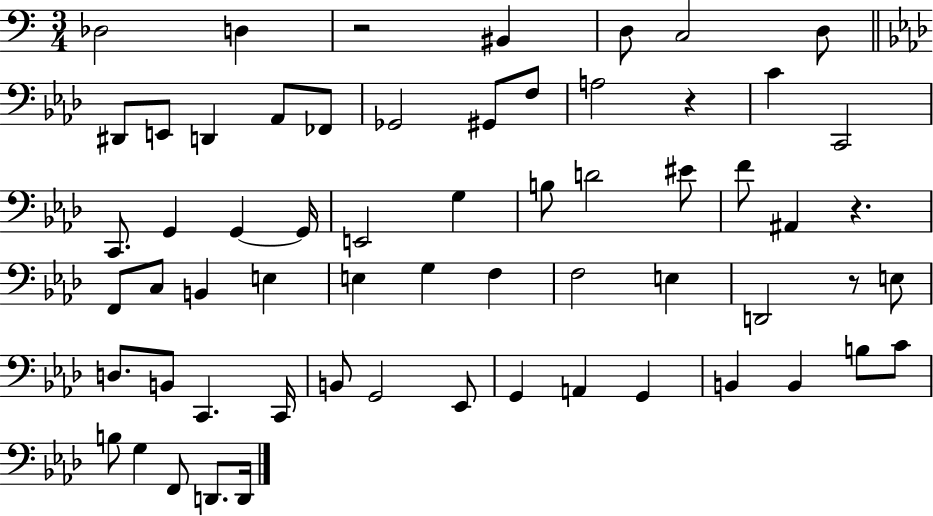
{
  \clef bass
  \numericTimeSignature
  \time 3/4
  \key c \major
  des2 d4 | r2 bis,4 | d8 c2 d8 | \bar "||" \break \key aes \major dis,8 e,8 d,4 aes,8 fes,8 | ges,2 gis,8 f8 | a2 r4 | c'4 c,2 | \break c,8. g,4 g,4~ g,16 | e,2 g4 | b8 d'2 eis'8 | f'8 ais,4 r4. | \break f,8 c8 b,4 e4 | e4 g4 f4 | f2 e4 | d,2 r8 e8 | \break d8. b,8 c,4. c,16 | b,8 g,2 ees,8 | g,4 a,4 g,4 | b,4 b,4 b8 c'8 | \break b8 g4 f,8 d,8. d,16 | \bar "|."
}